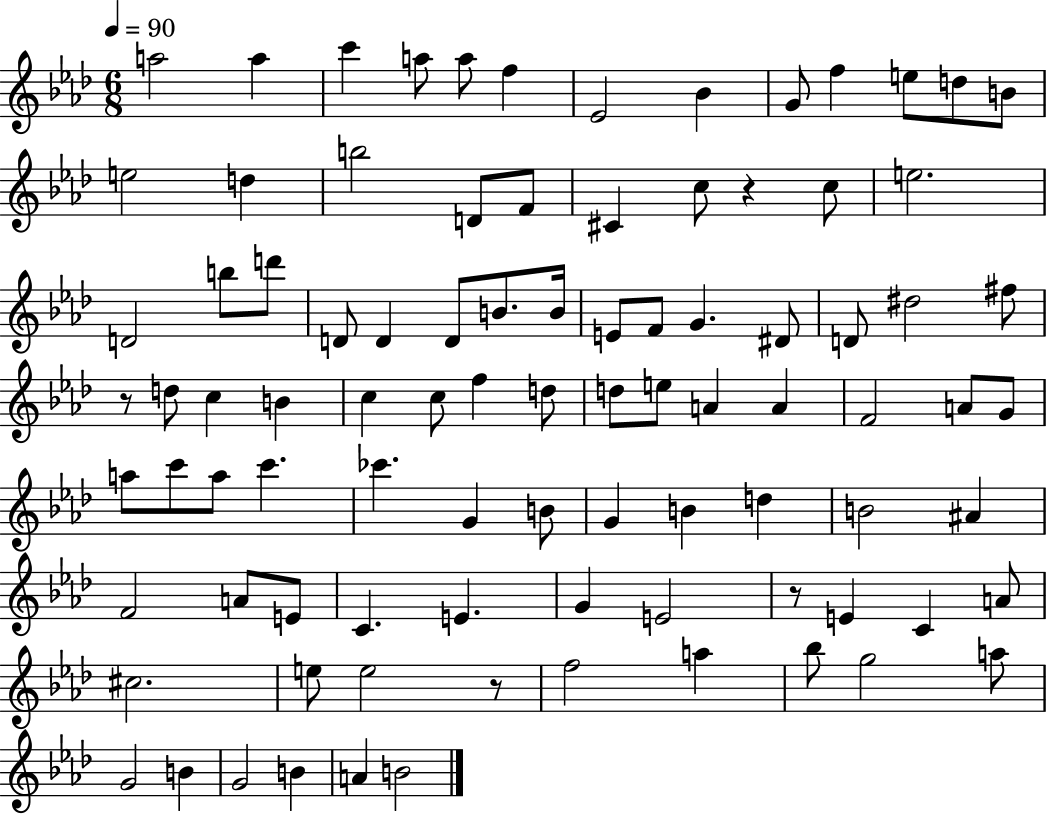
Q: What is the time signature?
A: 6/8